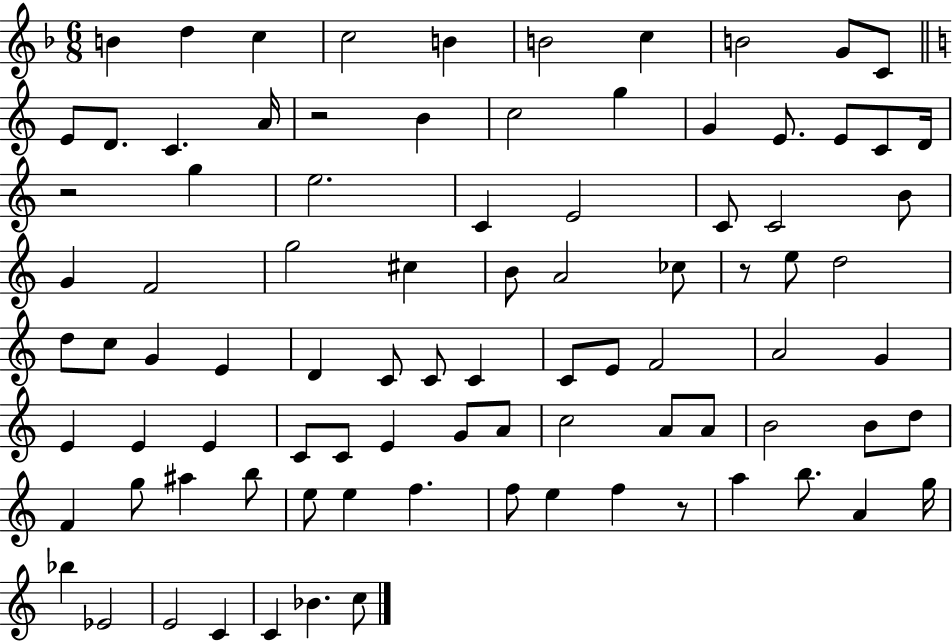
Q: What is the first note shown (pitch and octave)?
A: B4